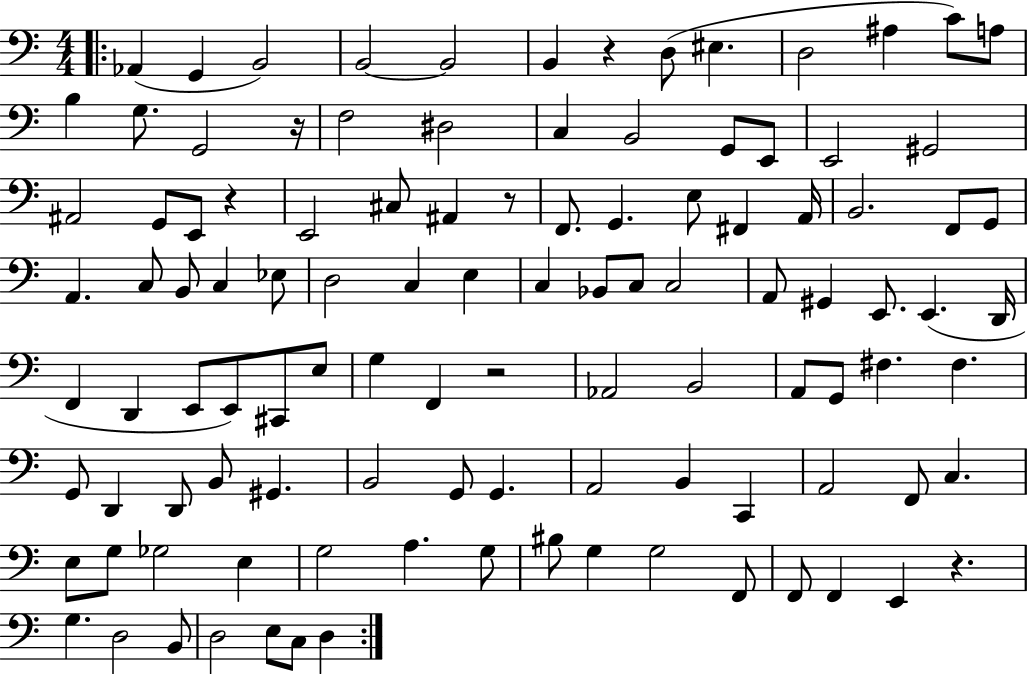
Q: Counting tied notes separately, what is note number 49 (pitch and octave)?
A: C3